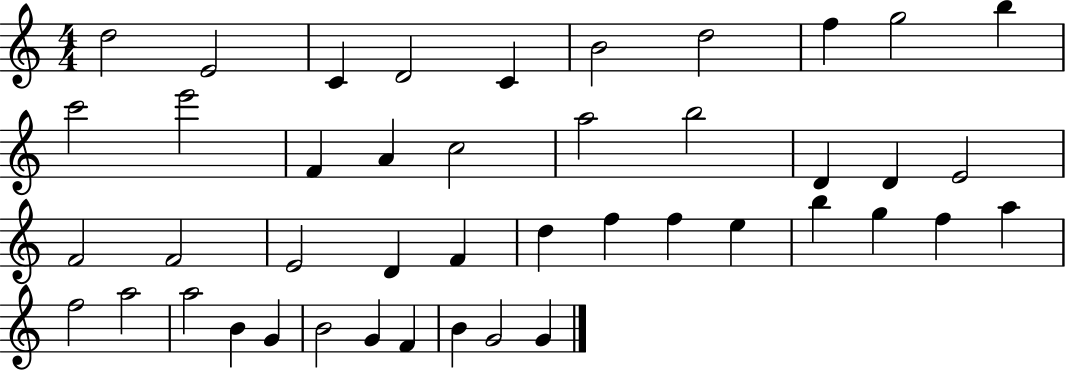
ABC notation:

X:1
T:
M:4/4
L:1/8
K:C
d4 E4 | C2 D4 C2 | B4 d4 | f2 g4 b2 |
c'4 e'4 | F2 A2 c4 | a4 b4 | D2 D2 E4 |
F4 F4 | E4 D2 F2 | d2 f2 f2 e2 | b2 g2 f2 a2 |
f4 a4 | a4 B2 G2 | B4 G2 F2 | B2 G4 G2 |]